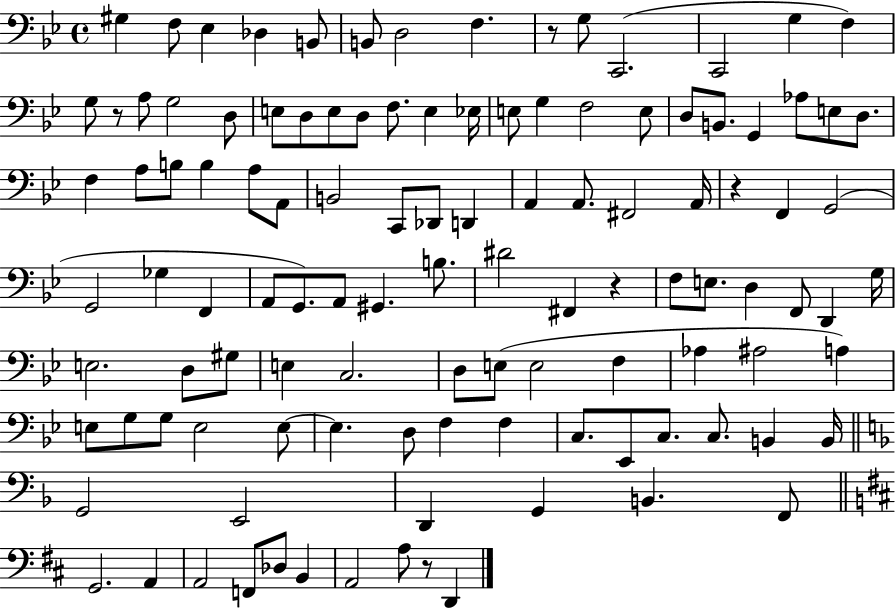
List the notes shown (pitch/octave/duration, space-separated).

G#3/q F3/e Eb3/q Db3/q B2/e B2/e D3/h F3/q. R/e G3/e C2/h. C2/h G3/q F3/q G3/e R/e A3/e G3/h D3/e E3/e D3/e E3/e D3/e F3/e. E3/q Eb3/s E3/e G3/q F3/h E3/e D3/e B2/e. G2/q Ab3/e E3/e D3/e. F3/q A3/e B3/e B3/q A3/e A2/e B2/h C2/e Db2/e D2/q A2/q A2/e. F#2/h A2/s R/q F2/q G2/h G2/h Gb3/q F2/q A2/e G2/e. A2/e G#2/q. B3/e. D#4/h F#2/q R/q F3/e E3/e. D3/q F2/e D2/q G3/s E3/h. D3/e G#3/e E3/q C3/h. D3/e E3/e E3/h F3/q Ab3/q A#3/h A3/q E3/e G3/e G3/e E3/h E3/e E3/q. D3/e F3/q F3/q C3/e. Eb2/e C3/e. C3/e. B2/q B2/s G2/h E2/h D2/q G2/q B2/q. F2/e G2/h. A2/q A2/h F2/e Db3/e B2/q A2/h A3/e R/e D2/q